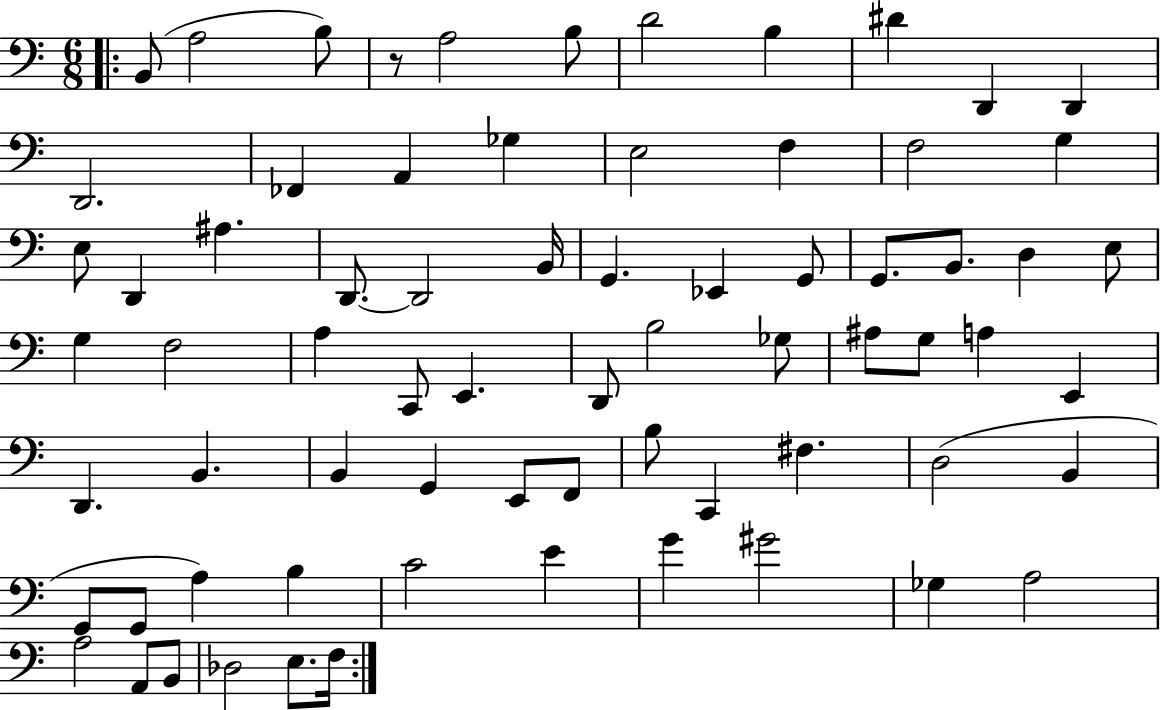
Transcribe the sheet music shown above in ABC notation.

X:1
T:
M:6/8
L:1/8
K:C clef=bass
|: (B,, A,4 B,) | z A,4 B, | D4 B,2 | ^D2 =D,,2 =D,,2 |
D,,6 | _F,,2 A,,2 _G,2 | E,4 F,2 | F,4 G,2 |
E, D,,2 ^A,3 | D,,3/2- D,,4 B,,/2 | G,,3 _E,,2 G,, | G,,3/2 B,,3/2 D,2 E, |
G,2 F,4 | A,2 C,, E,,3 | D,, B,4 _G, | ^A, G, =A,2 E,,2 |
D,,3 B,,3 | B,,2 G,,2 E,, F,, | B, C,,2 ^F,3 | (D,4 B,,2 |
G,, G,, A,2) B,2 | C4 E2 | G2 ^G4 | _G,2 A,4 |
A,4 A,, B,, | _D,4 E,3/2 F,/2 :|